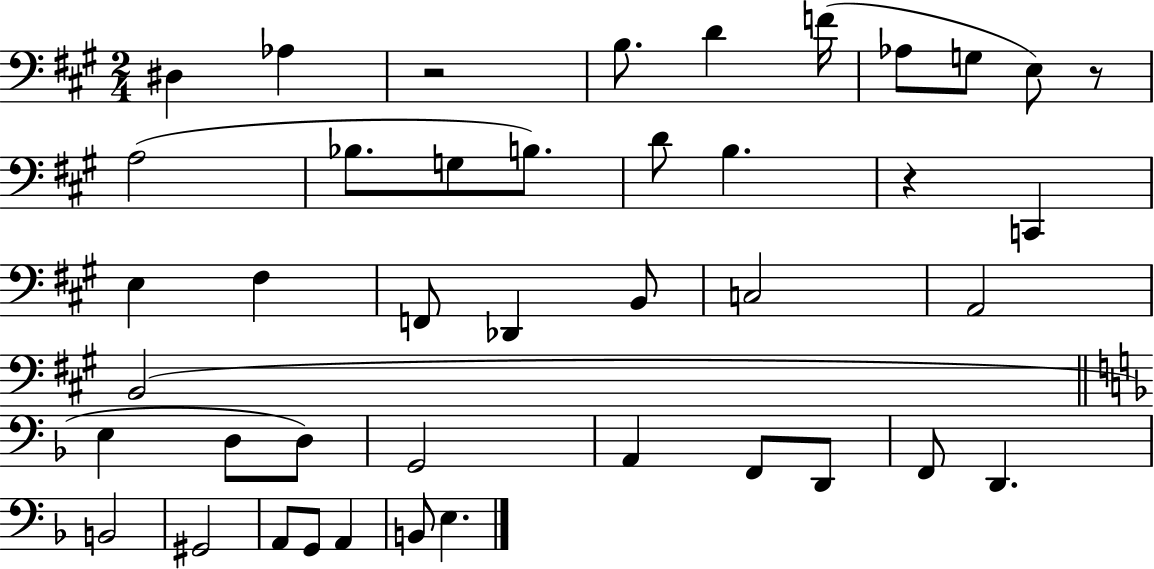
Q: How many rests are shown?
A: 3